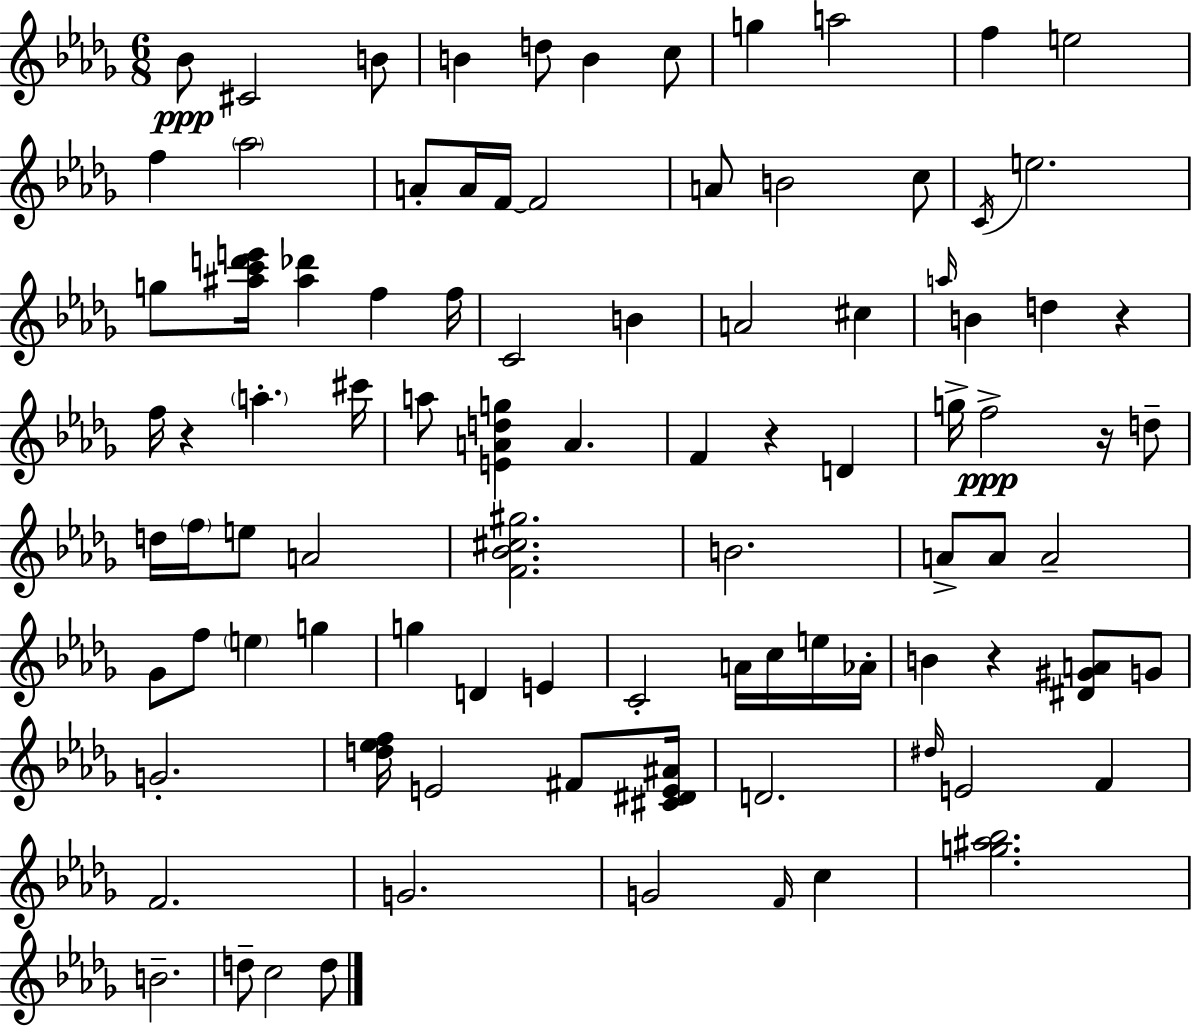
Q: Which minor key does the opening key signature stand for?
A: Bb minor